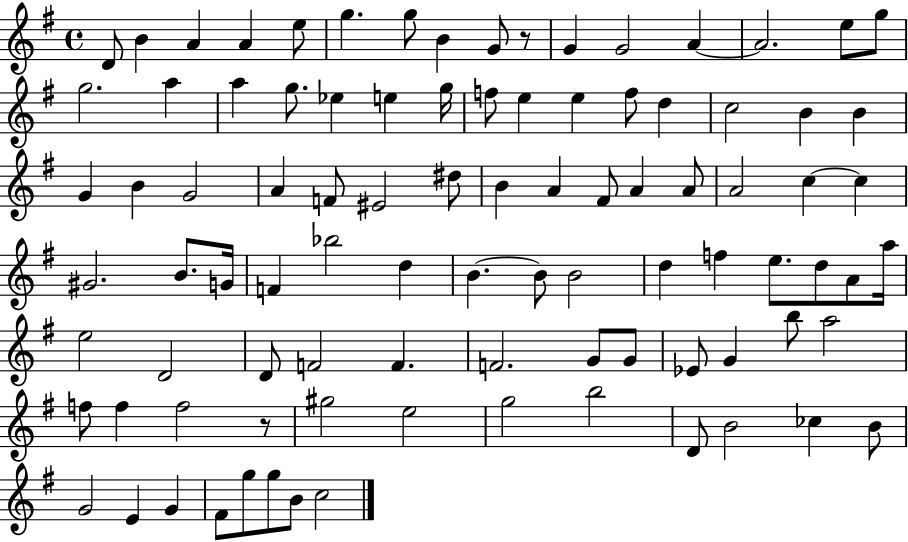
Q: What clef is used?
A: treble